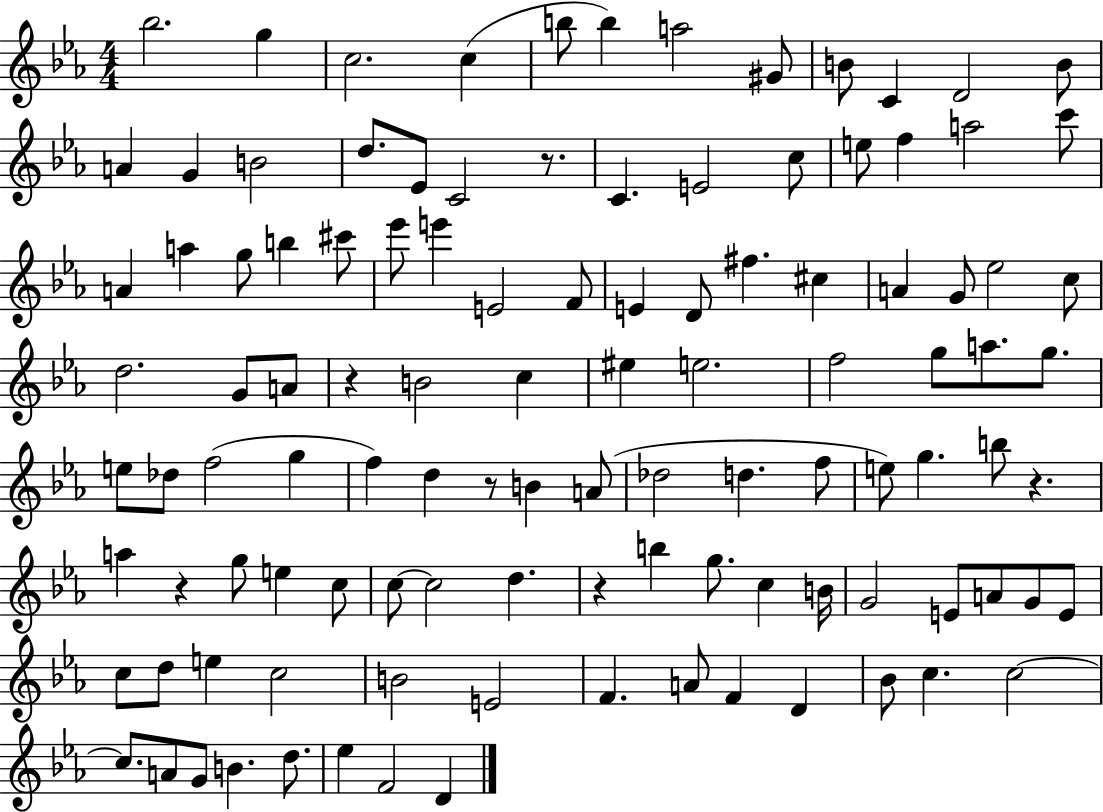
{
  \clef treble
  \numericTimeSignature
  \time 4/4
  \key ees \major
  bes''2. g''4 | c''2. c''4( | b''8 b''4) a''2 gis'8 | b'8 c'4 d'2 b'8 | \break a'4 g'4 b'2 | d''8. ees'8 c'2 r8. | c'4. e'2 c''8 | e''8 f''4 a''2 c'''8 | \break a'4 a''4 g''8 b''4 cis'''8 | ees'''8 e'''4 e'2 f'8 | e'4 d'8 fis''4. cis''4 | a'4 g'8 ees''2 c''8 | \break d''2. g'8 a'8 | r4 b'2 c''4 | eis''4 e''2. | f''2 g''8 a''8. g''8. | \break e''8 des''8 f''2( g''4 | f''4) d''4 r8 b'4 a'8( | des''2 d''4. f''8 | e''8) g''4. b''8 r4. | \break a''4 r4 g''8 e''4 c''8 | c''8~ c''2 d''4. | r4 b''4 g''8. c''4 b'16 | g'2 e'8 a'8 g'8 e'8 | \break c''8 d''8 e''4 c''2 | b'2 e'2 | f'4. a'8 f'4 d'4 | bes'8 c''4. c''2~ | \break c''8. a'8 g'8 b'4. d''8. | ees''4 f'2 d'4 | \bar "|."
}